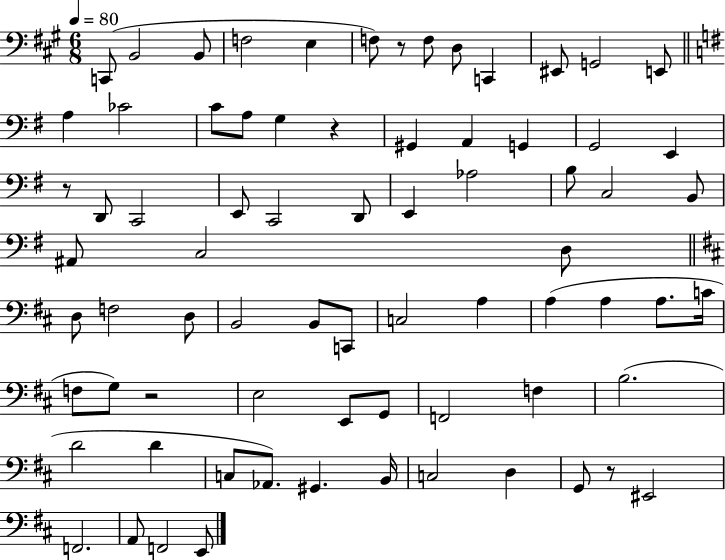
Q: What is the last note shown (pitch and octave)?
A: E2